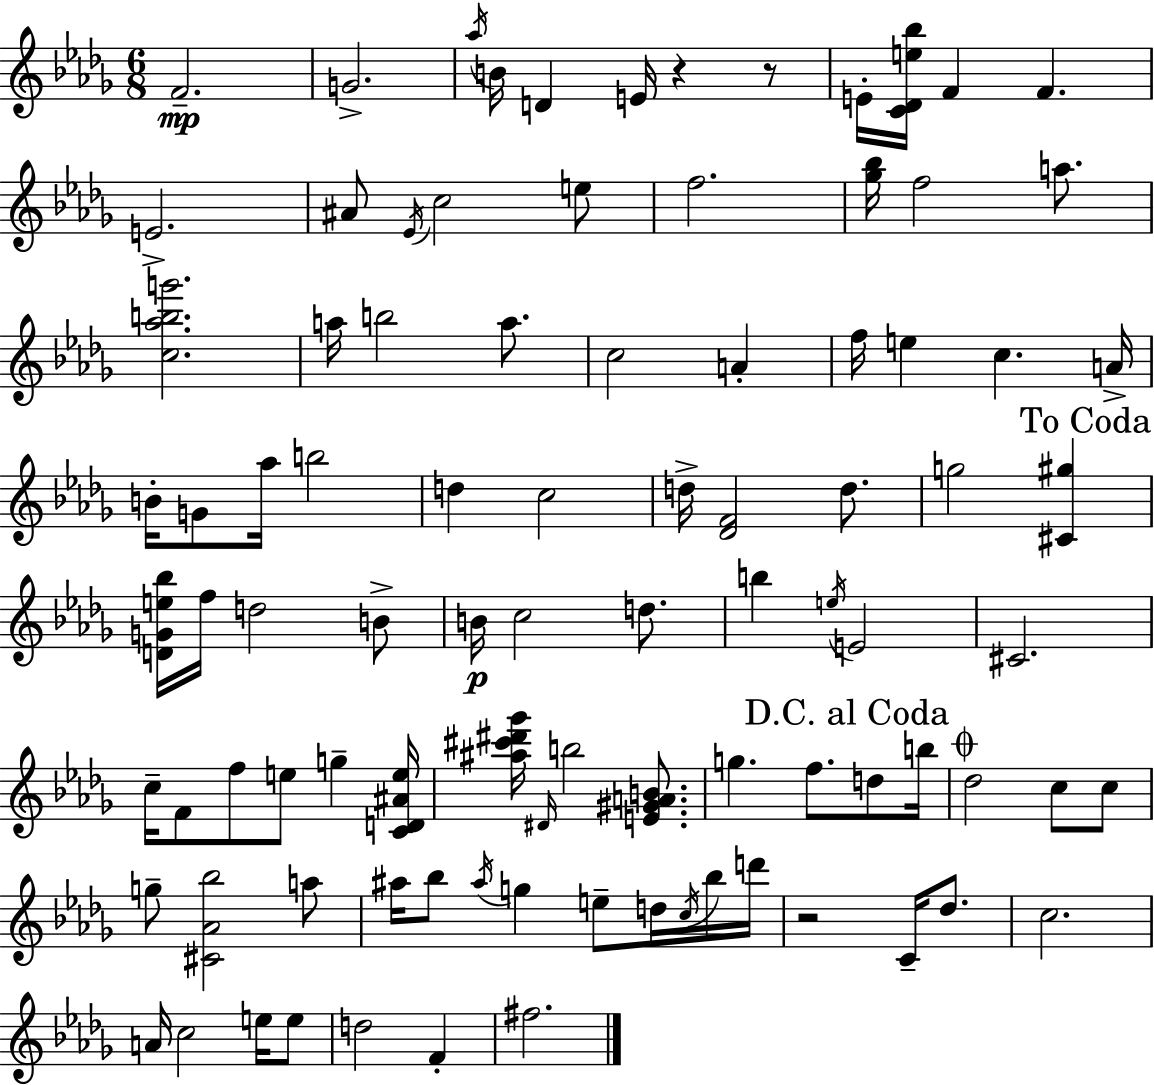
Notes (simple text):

F4/h. G4/h. {Ab5/s} B4/s D4/q E4/s R/q R/e E4/s [C4,Db4,E5,Bb5]/s F4/q F4/q. E4/h. A#4/e {Eb4/s} C5/h E5/e F5/h. [Gb5,Bb5]/s F5/h A5/e. [C5,Ab5,B5,G6]/h. A5/s B5/h A5/e. C5/h A4/q F5/s E5/q C5/q. A4/s B4/s G4/e Ab5/s B5/h D5/q C5/h D5/s [Db4,F4]/h D5/e. G5/h [C#4,G#5]/q [D4,G4,E5,Bb5]/s F5/s D5/h B4/e B4/s C5/h D5/e. B5/q {E5/s} E4/h C#4/h. C5/s F4/e F5/e E5/e G5/q [C4,D4,A#4,E5]/s [A#5,C#6,D#6,Gb6]/s {D#4/s} B5/h [E4,G#4,A4,B4]/e. G5/q. F5/e. D5/e B5/s Db5/h C5/e C5/e G5/e [C#4,Ab4,Bb5]/h A5/e A#5/s Bb5/e {A#5/s} G5/q E5/e D5/s {C5/s} Bb5/s D6/s R/h C4/s Db5/e. C5/h. A4/s C5/h E5/s E5/e D5/h F4/q F#5/h.